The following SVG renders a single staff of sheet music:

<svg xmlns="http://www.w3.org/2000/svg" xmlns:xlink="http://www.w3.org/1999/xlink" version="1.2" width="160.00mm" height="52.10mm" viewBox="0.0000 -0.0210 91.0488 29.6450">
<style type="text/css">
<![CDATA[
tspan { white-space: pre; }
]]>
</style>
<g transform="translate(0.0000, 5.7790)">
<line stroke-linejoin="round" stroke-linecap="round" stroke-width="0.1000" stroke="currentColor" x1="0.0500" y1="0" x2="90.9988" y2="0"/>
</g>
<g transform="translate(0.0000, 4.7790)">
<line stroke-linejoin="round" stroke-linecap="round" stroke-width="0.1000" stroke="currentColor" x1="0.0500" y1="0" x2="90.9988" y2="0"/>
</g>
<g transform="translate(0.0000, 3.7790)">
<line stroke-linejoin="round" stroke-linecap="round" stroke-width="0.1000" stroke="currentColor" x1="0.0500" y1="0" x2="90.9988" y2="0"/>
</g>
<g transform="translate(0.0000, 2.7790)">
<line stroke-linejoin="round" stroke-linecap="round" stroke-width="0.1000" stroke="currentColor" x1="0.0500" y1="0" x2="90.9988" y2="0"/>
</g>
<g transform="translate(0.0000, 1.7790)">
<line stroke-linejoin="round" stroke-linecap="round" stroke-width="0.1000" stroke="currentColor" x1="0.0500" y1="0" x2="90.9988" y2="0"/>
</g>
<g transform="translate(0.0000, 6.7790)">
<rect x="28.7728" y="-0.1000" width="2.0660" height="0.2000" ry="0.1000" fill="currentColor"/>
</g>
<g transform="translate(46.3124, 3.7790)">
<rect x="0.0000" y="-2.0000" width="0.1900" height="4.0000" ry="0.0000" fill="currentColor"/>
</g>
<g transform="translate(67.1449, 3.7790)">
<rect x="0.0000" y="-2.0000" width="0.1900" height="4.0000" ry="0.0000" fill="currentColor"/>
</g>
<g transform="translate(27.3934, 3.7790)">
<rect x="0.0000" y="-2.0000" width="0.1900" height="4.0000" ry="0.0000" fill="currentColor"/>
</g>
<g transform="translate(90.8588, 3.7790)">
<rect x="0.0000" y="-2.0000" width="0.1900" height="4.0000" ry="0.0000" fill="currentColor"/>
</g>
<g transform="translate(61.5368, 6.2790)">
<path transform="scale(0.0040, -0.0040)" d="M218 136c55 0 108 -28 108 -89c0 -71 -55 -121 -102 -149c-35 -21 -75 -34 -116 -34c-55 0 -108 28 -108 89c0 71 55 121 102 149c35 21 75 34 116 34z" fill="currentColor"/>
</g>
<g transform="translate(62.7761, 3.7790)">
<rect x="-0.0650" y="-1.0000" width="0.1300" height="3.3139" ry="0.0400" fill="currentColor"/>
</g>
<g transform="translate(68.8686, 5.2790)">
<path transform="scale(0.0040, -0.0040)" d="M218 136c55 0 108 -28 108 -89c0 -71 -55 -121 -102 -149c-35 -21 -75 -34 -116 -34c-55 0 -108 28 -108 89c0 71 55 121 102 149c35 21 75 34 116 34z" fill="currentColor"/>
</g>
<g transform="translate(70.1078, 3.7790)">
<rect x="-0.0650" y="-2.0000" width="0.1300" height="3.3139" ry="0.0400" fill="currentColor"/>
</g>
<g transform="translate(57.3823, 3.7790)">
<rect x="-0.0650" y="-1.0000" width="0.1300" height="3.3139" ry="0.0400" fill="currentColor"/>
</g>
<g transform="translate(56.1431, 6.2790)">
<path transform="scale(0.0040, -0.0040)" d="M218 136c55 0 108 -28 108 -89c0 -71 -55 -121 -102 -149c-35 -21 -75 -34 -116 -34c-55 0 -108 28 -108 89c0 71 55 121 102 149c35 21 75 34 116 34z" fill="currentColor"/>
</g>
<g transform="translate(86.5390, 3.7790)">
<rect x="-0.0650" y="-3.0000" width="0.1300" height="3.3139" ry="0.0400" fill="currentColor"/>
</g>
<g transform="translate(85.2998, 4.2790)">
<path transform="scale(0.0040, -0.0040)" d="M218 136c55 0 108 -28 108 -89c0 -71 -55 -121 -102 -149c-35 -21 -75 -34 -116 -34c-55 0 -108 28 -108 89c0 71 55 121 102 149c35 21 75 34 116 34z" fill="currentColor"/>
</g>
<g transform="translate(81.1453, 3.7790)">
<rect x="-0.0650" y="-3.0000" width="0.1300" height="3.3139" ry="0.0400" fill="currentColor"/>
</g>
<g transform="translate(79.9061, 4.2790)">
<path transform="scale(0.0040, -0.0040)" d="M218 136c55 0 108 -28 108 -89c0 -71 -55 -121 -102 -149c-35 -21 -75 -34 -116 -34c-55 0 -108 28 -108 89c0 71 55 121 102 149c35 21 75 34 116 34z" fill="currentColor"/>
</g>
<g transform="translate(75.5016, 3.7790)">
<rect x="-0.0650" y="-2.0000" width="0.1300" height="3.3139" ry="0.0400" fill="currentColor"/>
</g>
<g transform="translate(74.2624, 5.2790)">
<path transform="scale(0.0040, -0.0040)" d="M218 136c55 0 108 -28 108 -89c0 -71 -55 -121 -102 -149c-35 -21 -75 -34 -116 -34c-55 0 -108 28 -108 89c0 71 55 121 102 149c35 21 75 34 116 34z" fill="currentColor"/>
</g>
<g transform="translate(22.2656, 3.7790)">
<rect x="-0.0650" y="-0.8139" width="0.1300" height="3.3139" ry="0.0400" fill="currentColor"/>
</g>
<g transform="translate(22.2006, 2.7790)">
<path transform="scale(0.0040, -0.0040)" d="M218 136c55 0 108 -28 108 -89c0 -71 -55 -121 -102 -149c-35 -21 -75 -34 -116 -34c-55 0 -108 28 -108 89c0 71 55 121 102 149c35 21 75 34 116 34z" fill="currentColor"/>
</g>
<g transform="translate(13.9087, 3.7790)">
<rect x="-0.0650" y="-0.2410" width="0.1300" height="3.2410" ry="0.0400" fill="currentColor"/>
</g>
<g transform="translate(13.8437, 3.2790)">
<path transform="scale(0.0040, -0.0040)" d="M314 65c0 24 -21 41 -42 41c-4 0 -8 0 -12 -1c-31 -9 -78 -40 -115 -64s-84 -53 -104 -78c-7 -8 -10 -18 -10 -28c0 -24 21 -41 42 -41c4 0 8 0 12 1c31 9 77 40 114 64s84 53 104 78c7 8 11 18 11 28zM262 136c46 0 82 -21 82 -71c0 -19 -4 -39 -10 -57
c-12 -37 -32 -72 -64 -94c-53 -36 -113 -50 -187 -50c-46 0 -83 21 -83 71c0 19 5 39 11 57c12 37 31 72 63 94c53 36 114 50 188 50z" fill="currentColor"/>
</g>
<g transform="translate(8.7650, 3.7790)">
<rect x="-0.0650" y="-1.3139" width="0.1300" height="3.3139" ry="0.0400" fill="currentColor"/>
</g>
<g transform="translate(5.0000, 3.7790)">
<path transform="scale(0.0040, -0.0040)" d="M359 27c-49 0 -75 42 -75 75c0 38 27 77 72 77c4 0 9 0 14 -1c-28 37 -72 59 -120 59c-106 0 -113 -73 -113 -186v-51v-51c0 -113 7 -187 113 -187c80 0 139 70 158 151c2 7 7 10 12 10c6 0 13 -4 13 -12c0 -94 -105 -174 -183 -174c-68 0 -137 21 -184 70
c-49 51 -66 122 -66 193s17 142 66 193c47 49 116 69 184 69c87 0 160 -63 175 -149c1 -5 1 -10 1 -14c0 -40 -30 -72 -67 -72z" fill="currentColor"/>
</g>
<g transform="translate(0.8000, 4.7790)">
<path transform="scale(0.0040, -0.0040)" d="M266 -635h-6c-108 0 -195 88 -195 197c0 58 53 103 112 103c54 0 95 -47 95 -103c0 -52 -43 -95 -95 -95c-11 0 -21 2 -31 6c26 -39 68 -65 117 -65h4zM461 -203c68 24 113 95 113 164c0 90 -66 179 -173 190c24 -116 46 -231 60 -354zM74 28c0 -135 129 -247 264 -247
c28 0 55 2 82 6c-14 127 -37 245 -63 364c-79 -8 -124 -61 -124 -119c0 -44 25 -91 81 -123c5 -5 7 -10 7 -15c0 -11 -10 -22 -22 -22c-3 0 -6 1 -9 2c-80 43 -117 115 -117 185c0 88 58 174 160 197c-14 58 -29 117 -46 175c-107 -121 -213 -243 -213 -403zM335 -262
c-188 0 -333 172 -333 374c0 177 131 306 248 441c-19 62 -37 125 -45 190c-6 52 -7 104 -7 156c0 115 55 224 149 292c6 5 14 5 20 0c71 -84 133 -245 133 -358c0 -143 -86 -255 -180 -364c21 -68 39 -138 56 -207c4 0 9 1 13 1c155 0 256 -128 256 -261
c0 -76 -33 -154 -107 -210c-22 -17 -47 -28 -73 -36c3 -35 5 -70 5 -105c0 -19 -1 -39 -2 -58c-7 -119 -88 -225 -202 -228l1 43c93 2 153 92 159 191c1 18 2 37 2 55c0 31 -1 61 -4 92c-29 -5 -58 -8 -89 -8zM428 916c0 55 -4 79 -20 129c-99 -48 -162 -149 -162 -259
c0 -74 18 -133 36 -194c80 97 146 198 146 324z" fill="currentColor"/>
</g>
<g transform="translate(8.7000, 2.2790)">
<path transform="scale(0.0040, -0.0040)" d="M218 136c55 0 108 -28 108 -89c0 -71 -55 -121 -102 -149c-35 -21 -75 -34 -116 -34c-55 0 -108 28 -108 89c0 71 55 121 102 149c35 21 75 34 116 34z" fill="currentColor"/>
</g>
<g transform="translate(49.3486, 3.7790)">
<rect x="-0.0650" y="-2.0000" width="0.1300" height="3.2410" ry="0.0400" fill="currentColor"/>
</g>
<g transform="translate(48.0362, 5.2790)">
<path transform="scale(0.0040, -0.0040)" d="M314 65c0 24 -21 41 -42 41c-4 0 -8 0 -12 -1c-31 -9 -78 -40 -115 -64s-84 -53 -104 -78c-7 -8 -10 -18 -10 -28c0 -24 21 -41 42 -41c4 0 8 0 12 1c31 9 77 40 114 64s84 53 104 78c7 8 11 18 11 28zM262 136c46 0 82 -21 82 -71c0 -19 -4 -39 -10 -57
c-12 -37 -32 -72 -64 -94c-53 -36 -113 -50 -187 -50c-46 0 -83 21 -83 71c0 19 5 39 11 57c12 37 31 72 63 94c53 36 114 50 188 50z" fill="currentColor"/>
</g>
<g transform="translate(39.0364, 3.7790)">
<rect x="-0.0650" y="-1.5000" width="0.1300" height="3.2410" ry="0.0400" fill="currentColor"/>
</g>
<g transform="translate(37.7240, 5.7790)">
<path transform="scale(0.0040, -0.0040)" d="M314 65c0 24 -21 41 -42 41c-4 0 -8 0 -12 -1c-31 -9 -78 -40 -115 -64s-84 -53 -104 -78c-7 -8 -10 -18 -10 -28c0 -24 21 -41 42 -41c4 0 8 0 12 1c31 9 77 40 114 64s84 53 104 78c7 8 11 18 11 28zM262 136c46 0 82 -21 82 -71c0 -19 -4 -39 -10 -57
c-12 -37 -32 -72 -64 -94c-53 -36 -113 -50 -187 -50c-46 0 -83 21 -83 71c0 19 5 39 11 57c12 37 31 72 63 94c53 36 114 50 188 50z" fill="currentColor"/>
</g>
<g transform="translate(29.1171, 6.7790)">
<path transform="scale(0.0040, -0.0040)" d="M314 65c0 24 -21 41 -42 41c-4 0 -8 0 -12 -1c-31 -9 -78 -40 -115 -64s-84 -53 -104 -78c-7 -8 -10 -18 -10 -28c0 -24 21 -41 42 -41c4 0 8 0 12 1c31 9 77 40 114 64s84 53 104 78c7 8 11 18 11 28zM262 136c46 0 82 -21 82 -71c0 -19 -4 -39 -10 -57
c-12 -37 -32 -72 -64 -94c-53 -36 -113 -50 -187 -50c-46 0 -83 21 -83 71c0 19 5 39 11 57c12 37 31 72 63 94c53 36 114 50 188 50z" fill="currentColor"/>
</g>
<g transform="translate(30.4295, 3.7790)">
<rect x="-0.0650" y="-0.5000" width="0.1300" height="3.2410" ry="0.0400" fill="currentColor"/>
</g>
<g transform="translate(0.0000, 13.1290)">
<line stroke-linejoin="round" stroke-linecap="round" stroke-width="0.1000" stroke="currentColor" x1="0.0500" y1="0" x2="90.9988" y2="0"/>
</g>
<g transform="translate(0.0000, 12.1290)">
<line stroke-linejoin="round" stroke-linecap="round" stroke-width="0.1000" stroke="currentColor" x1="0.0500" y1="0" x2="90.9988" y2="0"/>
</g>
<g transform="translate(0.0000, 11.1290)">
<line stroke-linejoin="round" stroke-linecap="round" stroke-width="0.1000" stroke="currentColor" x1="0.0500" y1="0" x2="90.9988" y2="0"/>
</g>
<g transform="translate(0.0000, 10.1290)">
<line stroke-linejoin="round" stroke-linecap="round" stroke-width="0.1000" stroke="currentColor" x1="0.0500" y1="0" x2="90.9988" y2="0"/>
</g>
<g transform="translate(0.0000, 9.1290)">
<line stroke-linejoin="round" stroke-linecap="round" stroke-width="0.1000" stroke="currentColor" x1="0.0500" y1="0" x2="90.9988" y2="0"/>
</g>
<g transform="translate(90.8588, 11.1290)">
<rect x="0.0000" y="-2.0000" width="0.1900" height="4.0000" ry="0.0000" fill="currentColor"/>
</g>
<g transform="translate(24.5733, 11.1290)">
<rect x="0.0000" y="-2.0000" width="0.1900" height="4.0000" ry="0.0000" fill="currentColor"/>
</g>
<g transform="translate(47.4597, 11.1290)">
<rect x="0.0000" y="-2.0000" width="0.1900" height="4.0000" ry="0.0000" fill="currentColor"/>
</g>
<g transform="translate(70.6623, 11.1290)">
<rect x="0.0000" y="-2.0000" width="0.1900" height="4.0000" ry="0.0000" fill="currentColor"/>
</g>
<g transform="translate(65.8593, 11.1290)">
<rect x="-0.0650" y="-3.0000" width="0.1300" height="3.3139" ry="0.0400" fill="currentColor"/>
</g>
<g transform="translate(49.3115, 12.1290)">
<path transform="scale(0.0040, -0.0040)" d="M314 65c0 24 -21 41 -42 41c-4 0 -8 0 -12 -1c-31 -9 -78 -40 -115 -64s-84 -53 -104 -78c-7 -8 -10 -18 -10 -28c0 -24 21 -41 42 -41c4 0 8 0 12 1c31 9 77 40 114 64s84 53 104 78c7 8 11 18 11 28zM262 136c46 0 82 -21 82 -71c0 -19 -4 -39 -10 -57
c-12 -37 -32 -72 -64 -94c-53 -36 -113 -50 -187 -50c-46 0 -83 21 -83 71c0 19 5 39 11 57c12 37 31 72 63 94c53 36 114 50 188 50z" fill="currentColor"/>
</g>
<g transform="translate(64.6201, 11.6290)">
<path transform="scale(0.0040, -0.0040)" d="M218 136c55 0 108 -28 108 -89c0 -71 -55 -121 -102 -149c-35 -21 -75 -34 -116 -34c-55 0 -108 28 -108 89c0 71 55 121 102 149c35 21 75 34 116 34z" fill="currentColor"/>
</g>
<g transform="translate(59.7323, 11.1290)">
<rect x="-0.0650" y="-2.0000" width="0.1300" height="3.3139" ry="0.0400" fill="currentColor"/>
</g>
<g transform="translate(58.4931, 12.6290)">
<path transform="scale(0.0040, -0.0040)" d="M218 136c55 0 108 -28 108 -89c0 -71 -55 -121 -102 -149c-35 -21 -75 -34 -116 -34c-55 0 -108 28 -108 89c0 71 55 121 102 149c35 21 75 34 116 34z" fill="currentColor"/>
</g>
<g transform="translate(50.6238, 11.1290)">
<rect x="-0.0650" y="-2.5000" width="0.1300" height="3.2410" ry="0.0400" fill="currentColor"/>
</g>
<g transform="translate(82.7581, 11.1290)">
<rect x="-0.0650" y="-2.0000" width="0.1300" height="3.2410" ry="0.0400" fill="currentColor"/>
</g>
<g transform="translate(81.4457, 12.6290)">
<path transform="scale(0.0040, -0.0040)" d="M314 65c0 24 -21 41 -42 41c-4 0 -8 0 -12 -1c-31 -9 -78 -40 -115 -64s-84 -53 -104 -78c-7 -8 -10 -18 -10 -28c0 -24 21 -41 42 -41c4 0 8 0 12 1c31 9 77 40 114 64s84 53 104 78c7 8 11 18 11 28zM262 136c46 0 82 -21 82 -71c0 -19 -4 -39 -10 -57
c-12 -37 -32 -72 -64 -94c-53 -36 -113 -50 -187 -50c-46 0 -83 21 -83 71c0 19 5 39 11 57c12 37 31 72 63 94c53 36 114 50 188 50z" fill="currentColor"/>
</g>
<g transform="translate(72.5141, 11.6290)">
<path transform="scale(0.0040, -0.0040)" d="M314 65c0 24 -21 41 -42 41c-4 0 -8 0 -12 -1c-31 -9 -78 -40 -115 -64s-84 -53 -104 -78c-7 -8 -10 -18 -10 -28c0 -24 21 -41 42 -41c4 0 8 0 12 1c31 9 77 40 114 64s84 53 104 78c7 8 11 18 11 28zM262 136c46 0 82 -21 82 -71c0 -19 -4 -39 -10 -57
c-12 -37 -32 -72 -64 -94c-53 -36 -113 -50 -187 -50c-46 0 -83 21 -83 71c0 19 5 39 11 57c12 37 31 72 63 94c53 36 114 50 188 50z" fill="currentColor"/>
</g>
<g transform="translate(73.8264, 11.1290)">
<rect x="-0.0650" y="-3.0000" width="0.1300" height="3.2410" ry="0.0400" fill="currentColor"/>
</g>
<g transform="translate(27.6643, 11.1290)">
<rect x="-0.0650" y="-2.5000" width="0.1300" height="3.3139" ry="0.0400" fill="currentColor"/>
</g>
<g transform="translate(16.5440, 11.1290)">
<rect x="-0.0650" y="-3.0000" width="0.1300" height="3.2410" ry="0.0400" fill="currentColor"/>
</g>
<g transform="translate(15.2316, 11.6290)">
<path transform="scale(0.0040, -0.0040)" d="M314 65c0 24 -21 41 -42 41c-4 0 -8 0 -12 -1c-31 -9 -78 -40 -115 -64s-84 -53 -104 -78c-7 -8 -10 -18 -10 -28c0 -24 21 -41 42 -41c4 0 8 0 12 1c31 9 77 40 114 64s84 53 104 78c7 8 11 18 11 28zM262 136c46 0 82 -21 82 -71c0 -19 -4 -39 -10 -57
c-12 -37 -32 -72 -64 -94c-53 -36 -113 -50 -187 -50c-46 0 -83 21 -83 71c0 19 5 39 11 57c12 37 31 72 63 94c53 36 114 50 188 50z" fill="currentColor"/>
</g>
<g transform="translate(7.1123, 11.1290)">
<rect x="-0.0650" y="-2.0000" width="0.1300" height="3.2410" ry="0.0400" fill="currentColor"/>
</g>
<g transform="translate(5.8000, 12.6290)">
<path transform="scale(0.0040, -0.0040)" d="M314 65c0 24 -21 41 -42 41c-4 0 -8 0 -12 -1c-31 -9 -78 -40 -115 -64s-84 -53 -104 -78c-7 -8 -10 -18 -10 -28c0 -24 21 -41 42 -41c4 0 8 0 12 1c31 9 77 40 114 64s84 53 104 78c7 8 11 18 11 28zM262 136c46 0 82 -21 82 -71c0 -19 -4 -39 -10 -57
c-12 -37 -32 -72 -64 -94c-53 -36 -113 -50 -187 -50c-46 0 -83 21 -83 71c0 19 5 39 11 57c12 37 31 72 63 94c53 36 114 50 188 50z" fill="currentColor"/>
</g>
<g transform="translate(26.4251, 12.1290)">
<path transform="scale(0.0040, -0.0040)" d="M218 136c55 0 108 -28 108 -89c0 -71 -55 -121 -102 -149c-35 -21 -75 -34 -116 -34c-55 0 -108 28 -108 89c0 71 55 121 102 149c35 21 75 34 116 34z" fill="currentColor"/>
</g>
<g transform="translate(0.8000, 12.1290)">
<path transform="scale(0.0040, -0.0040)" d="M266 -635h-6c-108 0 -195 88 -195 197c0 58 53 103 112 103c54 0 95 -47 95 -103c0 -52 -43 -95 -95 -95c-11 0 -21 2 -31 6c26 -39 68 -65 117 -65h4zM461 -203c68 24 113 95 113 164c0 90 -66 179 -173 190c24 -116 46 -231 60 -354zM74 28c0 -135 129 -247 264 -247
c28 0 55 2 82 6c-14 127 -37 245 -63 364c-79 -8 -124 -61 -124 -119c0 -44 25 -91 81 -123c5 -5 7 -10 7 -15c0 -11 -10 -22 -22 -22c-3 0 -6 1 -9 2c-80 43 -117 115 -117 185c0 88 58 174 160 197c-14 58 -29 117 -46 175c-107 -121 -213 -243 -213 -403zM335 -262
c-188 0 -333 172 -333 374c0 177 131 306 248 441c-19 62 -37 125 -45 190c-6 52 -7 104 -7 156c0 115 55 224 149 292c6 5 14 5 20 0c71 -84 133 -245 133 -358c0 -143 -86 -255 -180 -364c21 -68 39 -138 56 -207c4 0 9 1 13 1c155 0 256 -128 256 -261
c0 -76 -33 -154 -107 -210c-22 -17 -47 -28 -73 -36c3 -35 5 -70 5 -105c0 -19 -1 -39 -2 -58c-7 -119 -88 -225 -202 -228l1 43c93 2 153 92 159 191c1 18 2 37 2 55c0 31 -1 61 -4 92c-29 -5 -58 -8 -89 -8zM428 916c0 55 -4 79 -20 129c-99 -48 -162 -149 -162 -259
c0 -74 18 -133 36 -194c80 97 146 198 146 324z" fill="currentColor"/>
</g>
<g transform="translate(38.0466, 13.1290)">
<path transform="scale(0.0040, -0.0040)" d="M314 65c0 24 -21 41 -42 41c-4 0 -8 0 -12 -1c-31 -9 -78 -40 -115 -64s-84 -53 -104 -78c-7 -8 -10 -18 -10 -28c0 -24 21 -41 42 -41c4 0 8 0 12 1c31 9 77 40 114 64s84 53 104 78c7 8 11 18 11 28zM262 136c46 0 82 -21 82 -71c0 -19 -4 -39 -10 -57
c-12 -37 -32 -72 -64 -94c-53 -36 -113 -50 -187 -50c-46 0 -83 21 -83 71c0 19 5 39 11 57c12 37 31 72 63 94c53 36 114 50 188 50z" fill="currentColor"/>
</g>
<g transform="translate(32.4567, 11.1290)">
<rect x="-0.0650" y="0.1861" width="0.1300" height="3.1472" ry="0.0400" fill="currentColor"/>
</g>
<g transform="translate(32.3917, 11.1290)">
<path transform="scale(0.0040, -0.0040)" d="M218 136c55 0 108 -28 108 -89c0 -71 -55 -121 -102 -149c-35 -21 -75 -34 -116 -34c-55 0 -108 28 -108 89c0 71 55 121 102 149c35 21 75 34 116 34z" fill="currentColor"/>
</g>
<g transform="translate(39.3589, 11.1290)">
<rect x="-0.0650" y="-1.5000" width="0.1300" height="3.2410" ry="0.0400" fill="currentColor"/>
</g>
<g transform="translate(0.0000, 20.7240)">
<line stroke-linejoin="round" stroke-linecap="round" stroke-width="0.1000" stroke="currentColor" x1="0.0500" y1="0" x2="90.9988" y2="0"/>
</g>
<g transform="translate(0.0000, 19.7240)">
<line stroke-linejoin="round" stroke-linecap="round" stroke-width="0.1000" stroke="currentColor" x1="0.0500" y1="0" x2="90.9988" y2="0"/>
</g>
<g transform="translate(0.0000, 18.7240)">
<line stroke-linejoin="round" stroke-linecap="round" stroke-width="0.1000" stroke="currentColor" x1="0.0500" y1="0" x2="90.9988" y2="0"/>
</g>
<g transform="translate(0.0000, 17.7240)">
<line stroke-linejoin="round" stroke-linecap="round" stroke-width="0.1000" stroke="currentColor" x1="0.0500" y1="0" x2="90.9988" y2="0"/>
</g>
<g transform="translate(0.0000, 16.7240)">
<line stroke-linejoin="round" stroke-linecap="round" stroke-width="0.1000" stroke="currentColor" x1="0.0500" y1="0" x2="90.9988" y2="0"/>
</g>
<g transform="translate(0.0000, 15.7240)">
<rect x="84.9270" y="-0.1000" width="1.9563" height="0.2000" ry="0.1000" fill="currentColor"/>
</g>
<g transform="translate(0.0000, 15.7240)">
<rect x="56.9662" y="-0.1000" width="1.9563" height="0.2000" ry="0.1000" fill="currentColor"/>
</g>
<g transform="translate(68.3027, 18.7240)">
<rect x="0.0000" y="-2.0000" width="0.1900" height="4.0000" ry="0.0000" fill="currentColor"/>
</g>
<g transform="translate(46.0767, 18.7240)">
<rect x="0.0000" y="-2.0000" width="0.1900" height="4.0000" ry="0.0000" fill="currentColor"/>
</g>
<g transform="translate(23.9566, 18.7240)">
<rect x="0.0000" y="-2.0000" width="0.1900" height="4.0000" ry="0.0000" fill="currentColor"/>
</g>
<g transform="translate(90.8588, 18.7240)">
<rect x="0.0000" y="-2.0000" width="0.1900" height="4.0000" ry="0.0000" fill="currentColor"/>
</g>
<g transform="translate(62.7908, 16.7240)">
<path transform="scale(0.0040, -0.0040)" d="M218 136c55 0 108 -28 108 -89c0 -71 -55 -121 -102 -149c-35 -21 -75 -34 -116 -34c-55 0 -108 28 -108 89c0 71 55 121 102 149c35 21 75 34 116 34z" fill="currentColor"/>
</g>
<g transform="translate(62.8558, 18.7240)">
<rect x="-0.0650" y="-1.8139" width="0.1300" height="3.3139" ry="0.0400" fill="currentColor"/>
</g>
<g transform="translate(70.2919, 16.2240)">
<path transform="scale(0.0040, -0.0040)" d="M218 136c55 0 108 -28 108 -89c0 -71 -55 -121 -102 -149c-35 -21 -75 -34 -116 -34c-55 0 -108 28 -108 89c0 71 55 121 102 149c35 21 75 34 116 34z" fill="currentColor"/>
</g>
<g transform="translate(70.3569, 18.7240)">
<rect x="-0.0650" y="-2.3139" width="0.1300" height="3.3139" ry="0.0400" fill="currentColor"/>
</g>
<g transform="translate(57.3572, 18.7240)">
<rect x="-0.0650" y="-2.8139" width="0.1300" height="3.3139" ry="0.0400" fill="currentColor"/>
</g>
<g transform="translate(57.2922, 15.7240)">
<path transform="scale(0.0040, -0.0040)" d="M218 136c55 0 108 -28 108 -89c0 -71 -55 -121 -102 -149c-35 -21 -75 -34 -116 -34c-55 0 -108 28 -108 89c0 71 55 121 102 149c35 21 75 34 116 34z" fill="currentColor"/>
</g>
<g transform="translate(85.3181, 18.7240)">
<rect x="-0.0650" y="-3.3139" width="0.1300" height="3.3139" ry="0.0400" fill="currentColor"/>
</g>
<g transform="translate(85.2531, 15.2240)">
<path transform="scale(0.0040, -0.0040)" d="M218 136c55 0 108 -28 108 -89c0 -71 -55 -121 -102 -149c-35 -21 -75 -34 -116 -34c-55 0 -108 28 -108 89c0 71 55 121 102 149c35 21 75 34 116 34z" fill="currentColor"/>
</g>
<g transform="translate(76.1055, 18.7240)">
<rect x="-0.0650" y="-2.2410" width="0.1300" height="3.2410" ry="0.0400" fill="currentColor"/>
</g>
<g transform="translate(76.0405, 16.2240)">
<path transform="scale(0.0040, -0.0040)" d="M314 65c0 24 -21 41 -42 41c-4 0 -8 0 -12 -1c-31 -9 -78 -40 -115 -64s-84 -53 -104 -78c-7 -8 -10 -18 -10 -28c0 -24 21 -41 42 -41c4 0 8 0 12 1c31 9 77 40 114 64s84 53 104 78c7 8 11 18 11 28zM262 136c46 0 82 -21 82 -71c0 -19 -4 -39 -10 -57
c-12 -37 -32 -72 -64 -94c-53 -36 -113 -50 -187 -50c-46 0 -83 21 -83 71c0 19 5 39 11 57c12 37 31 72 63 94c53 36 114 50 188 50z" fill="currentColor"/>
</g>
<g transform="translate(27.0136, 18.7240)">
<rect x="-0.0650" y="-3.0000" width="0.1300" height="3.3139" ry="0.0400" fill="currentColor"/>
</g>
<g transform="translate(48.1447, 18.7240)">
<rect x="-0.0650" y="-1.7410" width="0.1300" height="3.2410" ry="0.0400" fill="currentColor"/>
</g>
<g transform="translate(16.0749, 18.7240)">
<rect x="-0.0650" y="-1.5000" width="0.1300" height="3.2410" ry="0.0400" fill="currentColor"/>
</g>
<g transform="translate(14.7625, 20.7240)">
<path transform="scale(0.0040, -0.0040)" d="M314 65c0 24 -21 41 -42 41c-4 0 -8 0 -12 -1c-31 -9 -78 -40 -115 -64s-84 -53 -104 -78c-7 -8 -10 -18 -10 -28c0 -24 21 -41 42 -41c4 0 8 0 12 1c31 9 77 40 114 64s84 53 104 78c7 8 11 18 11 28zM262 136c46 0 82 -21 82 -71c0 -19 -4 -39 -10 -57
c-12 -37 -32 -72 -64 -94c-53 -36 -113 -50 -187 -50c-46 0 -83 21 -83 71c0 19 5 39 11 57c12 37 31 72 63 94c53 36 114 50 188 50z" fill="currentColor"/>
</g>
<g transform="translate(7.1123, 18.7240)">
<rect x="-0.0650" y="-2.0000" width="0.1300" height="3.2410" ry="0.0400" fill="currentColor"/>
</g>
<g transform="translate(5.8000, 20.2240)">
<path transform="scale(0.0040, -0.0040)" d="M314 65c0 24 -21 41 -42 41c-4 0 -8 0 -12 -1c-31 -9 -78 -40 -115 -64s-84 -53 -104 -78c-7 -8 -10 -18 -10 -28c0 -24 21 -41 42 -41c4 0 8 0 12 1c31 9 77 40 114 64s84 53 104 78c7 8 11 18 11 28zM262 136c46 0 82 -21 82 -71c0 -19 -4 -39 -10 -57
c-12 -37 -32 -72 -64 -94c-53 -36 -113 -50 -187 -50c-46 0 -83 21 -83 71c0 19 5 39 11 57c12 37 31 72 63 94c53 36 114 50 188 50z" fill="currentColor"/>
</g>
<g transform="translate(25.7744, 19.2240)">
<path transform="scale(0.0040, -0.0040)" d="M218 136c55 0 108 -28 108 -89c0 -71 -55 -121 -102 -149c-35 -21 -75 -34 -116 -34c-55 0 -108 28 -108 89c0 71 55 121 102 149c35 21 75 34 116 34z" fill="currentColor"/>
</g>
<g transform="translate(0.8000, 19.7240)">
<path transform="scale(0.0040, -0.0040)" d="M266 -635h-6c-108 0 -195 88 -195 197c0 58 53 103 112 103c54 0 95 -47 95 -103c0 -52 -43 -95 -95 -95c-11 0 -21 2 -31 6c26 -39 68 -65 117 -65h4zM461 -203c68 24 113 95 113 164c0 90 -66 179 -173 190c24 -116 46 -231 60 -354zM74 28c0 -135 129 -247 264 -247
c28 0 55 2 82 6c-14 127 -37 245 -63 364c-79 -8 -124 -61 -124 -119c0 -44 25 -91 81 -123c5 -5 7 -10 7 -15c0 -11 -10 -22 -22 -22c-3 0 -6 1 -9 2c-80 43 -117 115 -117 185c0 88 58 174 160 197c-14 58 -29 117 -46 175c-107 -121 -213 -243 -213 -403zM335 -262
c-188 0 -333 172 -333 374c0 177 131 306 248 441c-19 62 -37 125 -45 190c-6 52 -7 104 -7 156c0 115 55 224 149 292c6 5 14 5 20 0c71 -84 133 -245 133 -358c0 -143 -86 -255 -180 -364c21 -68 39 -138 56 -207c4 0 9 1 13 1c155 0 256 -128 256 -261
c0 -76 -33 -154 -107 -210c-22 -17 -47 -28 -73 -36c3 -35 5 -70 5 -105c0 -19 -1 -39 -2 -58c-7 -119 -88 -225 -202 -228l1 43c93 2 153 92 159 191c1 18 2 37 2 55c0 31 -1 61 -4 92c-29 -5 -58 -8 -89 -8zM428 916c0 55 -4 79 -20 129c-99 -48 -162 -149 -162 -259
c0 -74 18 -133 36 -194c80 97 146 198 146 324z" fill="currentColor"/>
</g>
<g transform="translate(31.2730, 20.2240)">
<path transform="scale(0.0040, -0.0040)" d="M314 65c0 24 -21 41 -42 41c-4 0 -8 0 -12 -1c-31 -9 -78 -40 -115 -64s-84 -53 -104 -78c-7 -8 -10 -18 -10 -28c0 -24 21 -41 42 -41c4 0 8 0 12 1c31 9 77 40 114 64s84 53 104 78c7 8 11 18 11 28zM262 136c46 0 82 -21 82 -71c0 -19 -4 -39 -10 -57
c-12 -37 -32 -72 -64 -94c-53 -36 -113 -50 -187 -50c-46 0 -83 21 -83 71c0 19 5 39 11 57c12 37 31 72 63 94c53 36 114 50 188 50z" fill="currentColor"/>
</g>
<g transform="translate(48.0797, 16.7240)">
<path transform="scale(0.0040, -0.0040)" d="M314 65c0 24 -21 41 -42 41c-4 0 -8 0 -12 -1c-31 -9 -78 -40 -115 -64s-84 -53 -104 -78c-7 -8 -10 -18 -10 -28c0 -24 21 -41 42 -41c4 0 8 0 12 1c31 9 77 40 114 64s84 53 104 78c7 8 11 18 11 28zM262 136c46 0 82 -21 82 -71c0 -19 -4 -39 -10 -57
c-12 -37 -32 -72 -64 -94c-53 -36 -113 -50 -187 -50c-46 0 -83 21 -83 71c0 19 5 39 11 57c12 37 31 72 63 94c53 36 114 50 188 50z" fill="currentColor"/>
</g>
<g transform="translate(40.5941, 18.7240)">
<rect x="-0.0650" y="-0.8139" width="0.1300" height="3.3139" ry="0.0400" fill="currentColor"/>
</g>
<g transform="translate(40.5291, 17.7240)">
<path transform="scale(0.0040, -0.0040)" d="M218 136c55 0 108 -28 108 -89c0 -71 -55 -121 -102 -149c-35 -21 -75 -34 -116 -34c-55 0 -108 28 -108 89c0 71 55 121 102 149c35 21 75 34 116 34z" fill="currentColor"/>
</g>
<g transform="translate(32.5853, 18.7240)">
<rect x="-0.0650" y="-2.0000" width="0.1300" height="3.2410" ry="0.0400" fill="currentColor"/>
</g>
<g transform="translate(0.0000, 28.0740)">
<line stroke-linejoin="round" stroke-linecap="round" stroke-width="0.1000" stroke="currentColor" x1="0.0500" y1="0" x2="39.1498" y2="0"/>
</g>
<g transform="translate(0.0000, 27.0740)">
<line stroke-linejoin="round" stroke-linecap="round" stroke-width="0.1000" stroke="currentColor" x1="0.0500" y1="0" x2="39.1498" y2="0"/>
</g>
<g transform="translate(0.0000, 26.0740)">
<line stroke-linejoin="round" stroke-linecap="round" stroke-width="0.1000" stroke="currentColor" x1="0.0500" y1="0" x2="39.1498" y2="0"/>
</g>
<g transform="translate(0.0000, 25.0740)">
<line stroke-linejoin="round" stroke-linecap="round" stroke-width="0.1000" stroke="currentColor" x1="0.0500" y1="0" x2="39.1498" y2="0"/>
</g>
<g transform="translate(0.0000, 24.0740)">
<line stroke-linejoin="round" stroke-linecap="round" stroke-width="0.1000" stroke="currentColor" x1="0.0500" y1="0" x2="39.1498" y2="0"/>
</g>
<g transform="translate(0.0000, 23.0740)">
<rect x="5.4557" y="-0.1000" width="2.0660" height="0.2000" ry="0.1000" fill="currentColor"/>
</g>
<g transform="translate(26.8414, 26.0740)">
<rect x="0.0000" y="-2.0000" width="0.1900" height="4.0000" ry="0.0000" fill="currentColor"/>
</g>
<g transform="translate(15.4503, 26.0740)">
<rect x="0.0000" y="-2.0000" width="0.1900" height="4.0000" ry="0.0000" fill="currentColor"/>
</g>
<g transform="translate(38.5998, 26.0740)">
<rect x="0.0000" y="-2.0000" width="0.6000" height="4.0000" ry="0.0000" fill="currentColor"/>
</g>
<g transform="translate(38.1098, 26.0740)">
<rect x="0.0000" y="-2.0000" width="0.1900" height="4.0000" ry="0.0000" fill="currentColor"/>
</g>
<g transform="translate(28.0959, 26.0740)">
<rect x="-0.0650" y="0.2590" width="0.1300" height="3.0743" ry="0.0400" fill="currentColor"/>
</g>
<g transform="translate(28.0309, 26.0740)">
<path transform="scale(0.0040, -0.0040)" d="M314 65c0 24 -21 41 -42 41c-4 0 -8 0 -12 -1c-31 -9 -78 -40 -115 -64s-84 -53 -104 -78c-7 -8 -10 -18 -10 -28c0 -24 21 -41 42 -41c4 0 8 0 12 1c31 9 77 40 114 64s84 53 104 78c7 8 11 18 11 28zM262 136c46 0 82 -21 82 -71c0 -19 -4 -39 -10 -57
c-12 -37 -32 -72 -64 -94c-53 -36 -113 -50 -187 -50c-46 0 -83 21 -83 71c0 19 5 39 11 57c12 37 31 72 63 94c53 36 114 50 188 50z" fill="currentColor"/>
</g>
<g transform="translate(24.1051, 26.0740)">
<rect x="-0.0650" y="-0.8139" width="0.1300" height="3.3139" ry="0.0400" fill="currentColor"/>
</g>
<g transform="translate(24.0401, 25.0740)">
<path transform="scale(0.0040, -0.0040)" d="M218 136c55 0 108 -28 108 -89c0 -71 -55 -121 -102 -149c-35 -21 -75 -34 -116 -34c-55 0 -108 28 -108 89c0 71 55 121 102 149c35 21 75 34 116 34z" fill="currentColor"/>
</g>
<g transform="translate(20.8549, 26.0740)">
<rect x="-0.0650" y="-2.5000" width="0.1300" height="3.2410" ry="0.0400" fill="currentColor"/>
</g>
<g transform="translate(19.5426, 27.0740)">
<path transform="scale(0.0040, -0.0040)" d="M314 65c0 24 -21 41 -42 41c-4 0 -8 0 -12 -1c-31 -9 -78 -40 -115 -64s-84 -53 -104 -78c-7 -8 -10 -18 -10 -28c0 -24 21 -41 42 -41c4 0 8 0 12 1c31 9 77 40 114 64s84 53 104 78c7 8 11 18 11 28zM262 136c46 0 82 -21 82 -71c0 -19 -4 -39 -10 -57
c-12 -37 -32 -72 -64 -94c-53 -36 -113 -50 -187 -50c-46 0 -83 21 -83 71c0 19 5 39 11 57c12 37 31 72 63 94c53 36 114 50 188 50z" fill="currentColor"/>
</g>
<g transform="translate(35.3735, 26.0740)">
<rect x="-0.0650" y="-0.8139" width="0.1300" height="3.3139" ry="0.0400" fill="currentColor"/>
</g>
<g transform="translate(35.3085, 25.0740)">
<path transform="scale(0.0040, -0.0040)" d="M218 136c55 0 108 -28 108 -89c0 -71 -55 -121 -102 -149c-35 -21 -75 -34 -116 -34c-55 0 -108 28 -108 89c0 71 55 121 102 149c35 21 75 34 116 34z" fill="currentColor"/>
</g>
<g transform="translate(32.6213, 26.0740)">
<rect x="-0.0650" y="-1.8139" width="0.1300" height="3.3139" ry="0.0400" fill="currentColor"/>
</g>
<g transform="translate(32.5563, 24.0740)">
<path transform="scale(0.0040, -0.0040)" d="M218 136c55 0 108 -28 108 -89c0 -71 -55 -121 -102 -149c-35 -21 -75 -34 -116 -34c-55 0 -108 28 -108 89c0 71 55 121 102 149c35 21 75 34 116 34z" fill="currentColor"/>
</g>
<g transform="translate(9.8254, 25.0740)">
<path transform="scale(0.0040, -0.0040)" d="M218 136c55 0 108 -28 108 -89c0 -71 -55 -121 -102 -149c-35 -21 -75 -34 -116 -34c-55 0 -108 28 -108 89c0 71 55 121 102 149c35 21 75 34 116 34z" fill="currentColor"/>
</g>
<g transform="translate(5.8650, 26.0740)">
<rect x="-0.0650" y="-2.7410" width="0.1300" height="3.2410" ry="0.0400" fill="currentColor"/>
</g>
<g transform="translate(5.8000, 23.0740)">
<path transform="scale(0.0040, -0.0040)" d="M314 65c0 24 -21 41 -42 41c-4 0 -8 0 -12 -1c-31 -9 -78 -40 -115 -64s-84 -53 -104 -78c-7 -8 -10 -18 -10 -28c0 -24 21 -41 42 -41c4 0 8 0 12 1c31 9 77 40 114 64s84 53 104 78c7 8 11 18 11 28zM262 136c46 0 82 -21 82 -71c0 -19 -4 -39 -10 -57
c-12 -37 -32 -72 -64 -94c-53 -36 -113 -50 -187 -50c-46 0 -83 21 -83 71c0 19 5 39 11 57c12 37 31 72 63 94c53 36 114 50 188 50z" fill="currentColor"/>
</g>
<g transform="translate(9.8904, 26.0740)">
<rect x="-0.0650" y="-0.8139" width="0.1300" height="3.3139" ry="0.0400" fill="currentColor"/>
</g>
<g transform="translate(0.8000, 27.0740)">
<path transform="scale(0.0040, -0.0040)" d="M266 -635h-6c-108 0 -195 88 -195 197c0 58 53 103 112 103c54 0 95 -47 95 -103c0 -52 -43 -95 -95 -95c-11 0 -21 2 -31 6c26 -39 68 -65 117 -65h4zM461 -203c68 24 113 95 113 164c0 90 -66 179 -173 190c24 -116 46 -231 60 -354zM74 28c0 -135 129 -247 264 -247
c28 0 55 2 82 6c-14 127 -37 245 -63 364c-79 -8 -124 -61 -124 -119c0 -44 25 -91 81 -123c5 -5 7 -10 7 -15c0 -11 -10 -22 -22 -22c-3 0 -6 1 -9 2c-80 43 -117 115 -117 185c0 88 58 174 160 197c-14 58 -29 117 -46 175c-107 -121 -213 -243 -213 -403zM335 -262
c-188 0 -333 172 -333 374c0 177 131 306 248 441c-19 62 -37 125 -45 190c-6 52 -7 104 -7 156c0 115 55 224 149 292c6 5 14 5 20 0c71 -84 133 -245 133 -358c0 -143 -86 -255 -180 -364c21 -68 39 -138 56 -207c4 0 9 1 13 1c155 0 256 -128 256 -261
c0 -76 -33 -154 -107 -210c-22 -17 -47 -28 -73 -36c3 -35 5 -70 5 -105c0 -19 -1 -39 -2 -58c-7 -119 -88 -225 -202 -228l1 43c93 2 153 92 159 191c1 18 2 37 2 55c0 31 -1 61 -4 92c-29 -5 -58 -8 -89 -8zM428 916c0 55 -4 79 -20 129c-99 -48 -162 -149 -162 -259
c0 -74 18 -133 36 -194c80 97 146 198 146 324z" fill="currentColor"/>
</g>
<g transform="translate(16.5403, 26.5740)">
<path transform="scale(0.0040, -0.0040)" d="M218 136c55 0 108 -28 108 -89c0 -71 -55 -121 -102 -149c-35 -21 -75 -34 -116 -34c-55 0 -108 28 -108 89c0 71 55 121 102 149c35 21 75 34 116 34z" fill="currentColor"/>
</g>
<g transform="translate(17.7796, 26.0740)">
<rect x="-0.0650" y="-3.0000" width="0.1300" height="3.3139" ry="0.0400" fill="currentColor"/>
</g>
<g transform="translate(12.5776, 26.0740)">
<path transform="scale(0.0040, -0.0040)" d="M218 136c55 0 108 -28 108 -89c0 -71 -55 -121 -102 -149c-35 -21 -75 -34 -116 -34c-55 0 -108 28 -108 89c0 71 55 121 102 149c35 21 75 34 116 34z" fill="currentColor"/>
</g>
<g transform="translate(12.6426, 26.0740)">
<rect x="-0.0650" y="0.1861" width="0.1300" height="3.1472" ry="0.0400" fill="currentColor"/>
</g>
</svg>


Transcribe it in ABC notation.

X:1
T:
M:C
L:1/8
K:C
e2 c4 d2 | C4 E4 | F4 D2 D2 | F2 F2 A2 A2 |
F4 A4 | G2 B2 E4 | G4 F2 A2 | A4 F4 |
F4 E4 | A2 F4 d2 | f4 a2 f2 | g2 g4 b2 |
a4 d2 B2 | A2 G4 d2 | B4 f2 d2 |]